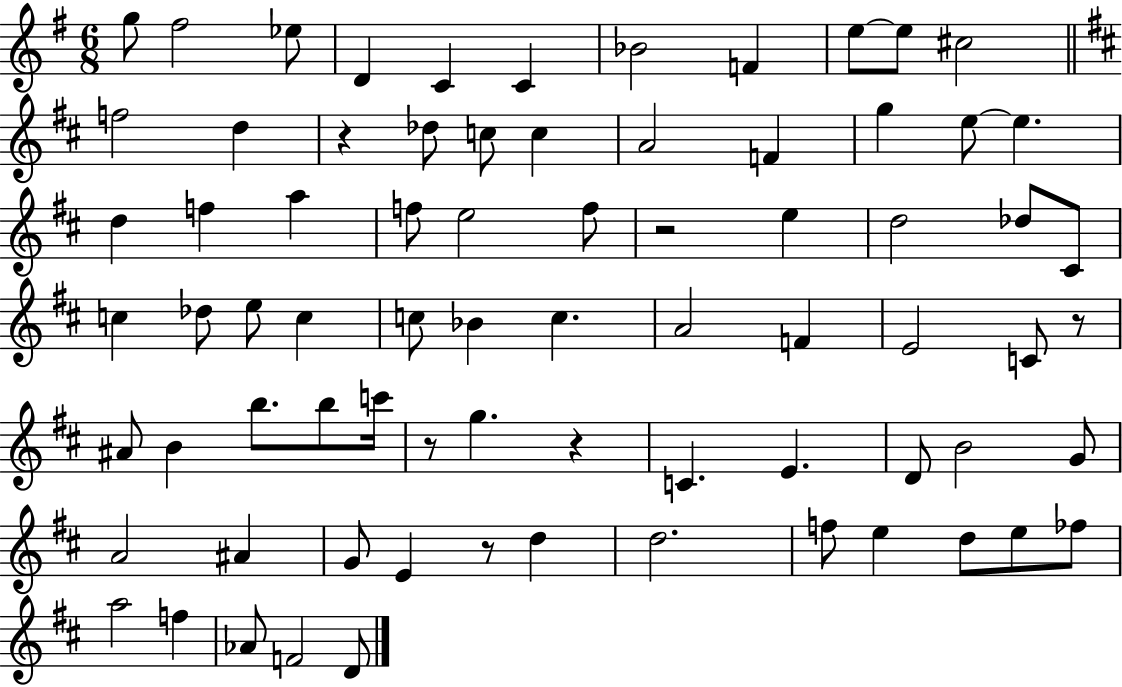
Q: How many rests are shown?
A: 6